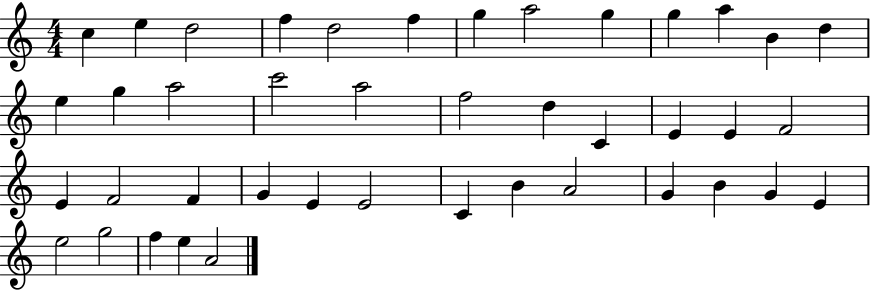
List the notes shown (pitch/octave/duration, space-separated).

C5/q E5/q D5/h F5/q D5/h F5/q G5/q A5/h G5/q G5/q A5/q B4/q D5/q E5/q G5/q A5/h C6/h A5/h F5/h D5/q C4/q E4/q E4/q F4/h E4/q F4/h F4/q G4/q E4/q E4/h C4/q B4/q A4/h G4/q B4/q G4/q E4/q E5/h G5/h F5/q E5/q A4/h